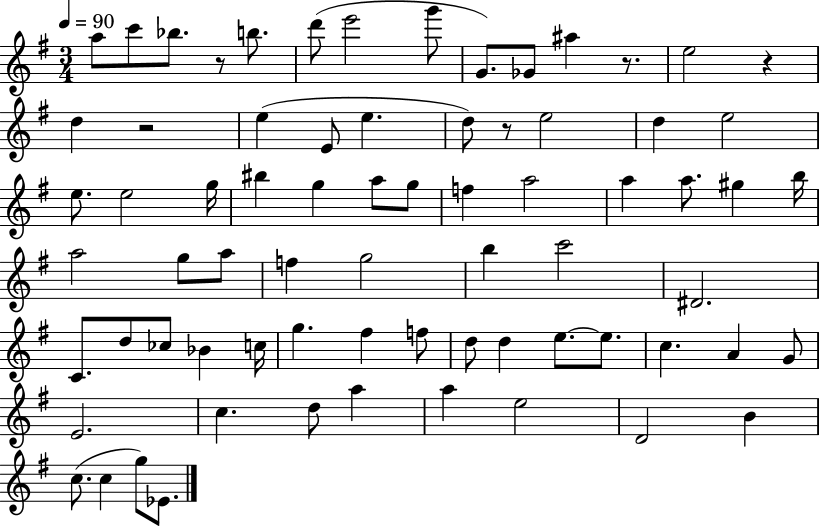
A5/e C6/e Bb5/e. R/e B5/e. D6/e E6/h G6/e G4/e. Gb4/e A#5/q R/e. E5/h R/q D5/q R/h E5/q E4/e E5/q. D5/e R/e E5/h D5/q E5/h E5/e. E5/h G5/s B#5/q G5/q A5/e G5/e F5/q A5/h A5/q A5/e. G#5/q B5/s A5/h G5/e A5/e F5/q G5/h B5/q C6/h D#4/h. C4/e. D5/e Cb5/e Bb4/q C5/s G5/q. F#5/q F5/e D5/e D5/q E5/e. E5/e. C5/q. A4/q G4/e E4/h. C5/q. D5/e A5/q A5/q E5/h D4/h B4/q C5/e. C5/q G5/e Eb4/e.